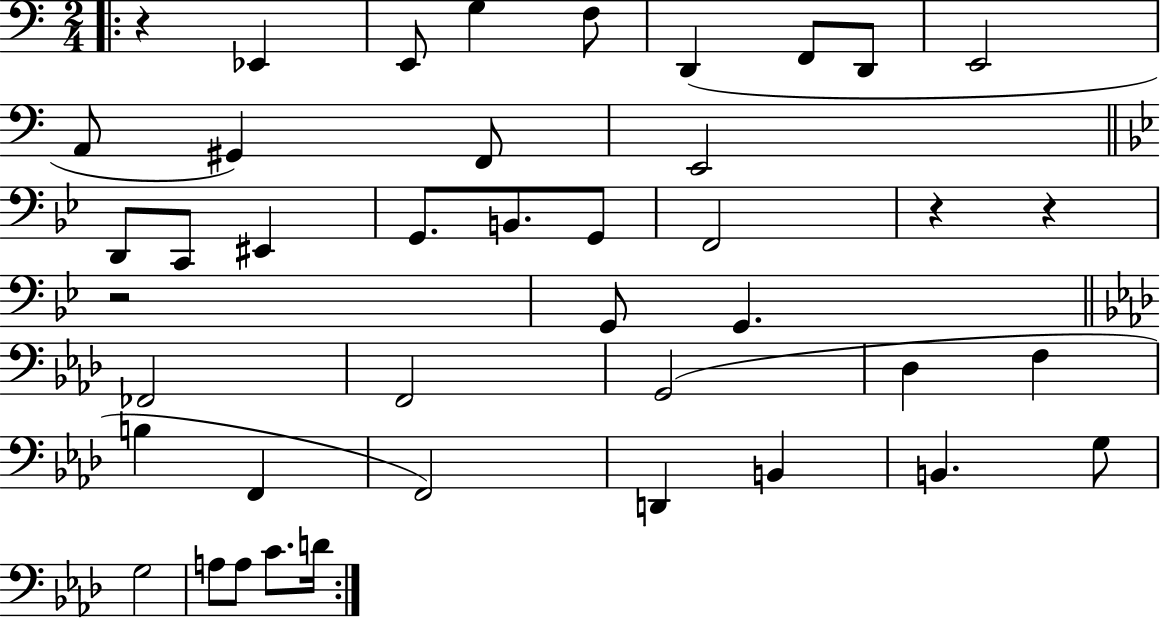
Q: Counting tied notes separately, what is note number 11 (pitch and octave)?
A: F2